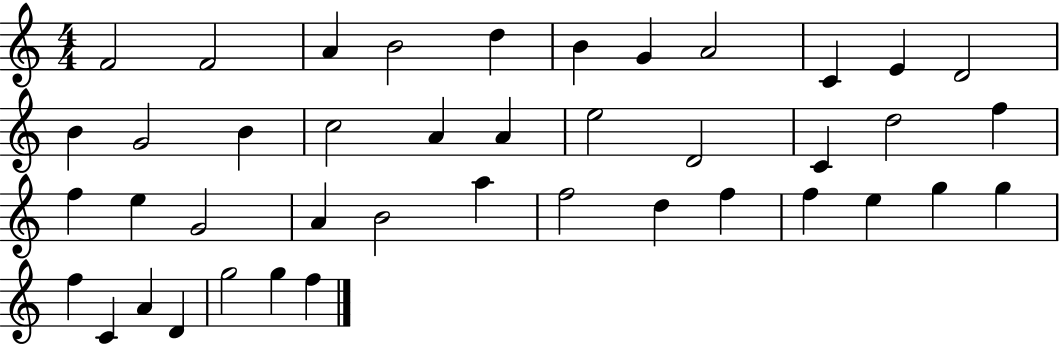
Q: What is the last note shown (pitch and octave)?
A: F5